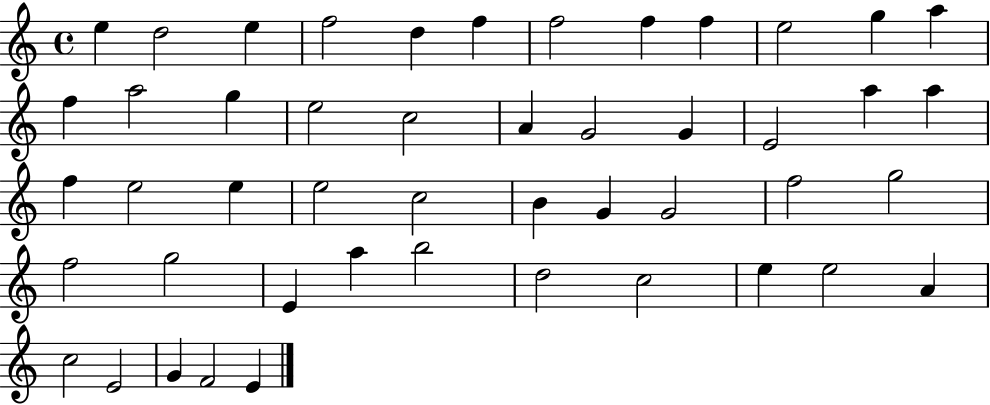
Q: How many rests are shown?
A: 0